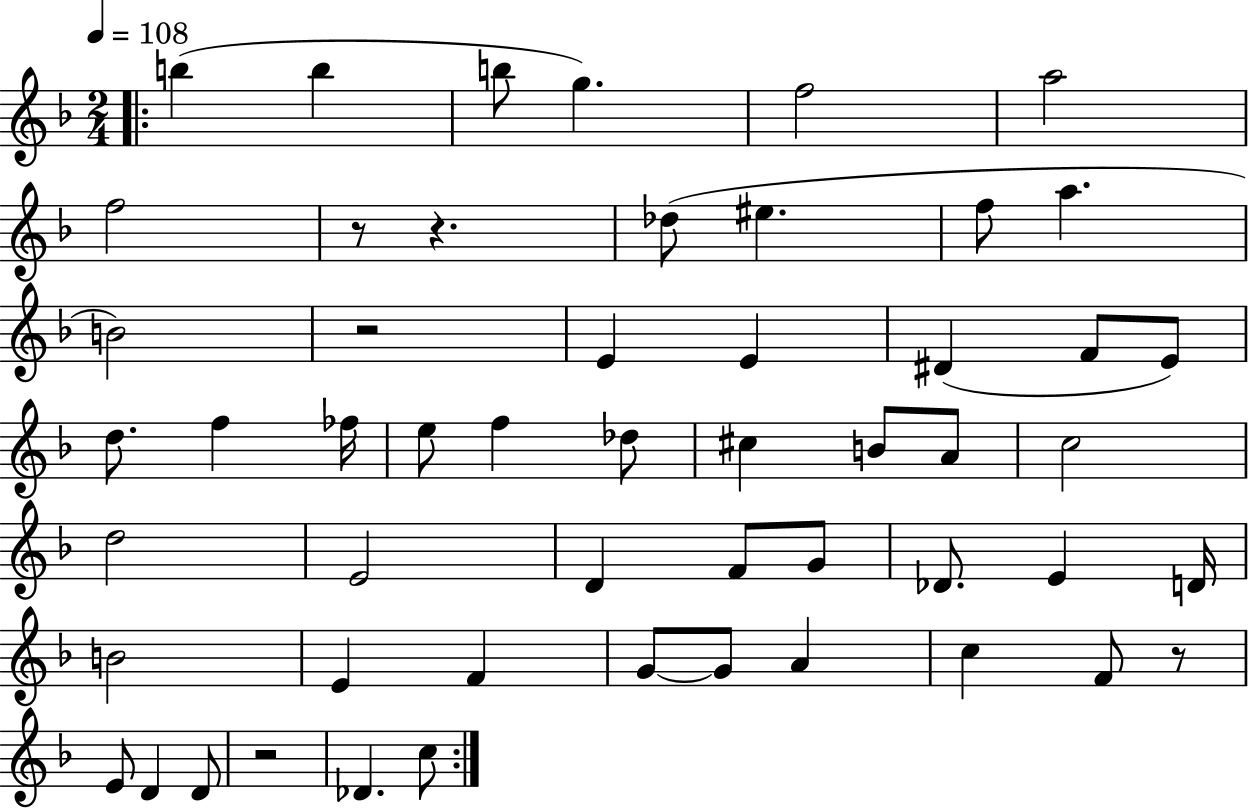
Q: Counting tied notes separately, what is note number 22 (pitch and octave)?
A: F5